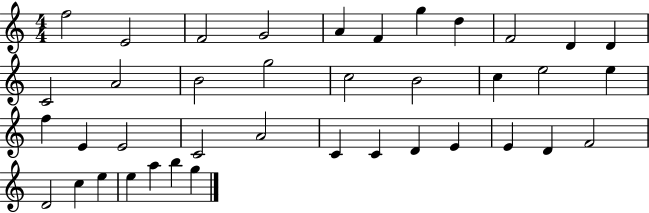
{
  \clef treble
  \numericTimeSignature
  \time 4/4
  \key c \major
  f''2 e'2 | f'2 g'2 | a'4 f'4 g''4 d''4 | f'2 d'4 d'4 | \break c'2 a'2 | b'2 g''2 | c''2 b'2 | c''4 e''2 e''4 | \break f''4 e'4 e'2 | c'2 a'2 | c'4 c'4 d'4 e'4 | e'4 d'4 f'2 | \break d'2 c''4 e''4 | e''4 a''4 b''4 g''4 | \bar "|."
}